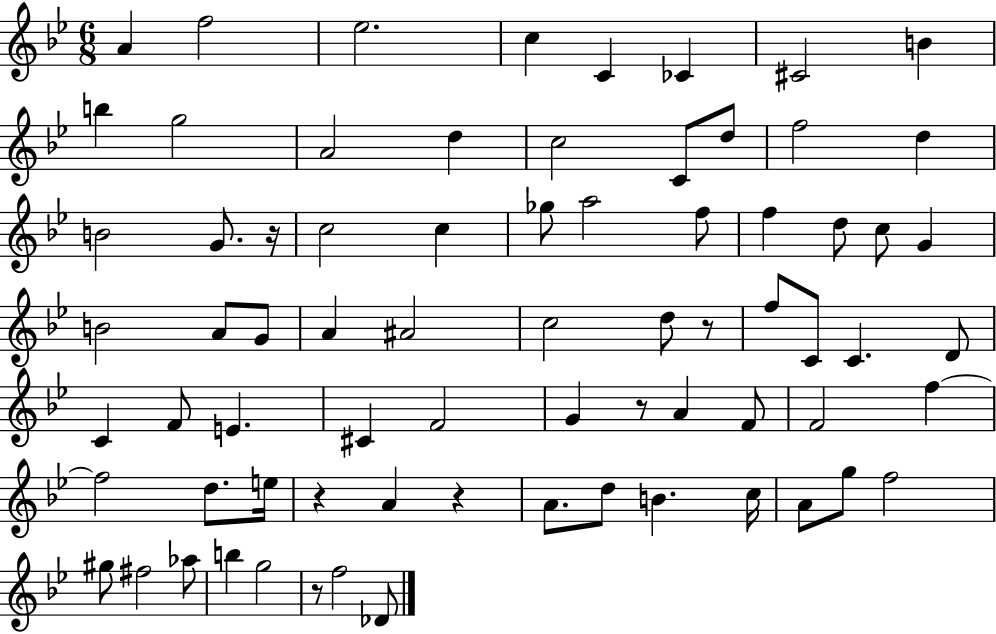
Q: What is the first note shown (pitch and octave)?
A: A4